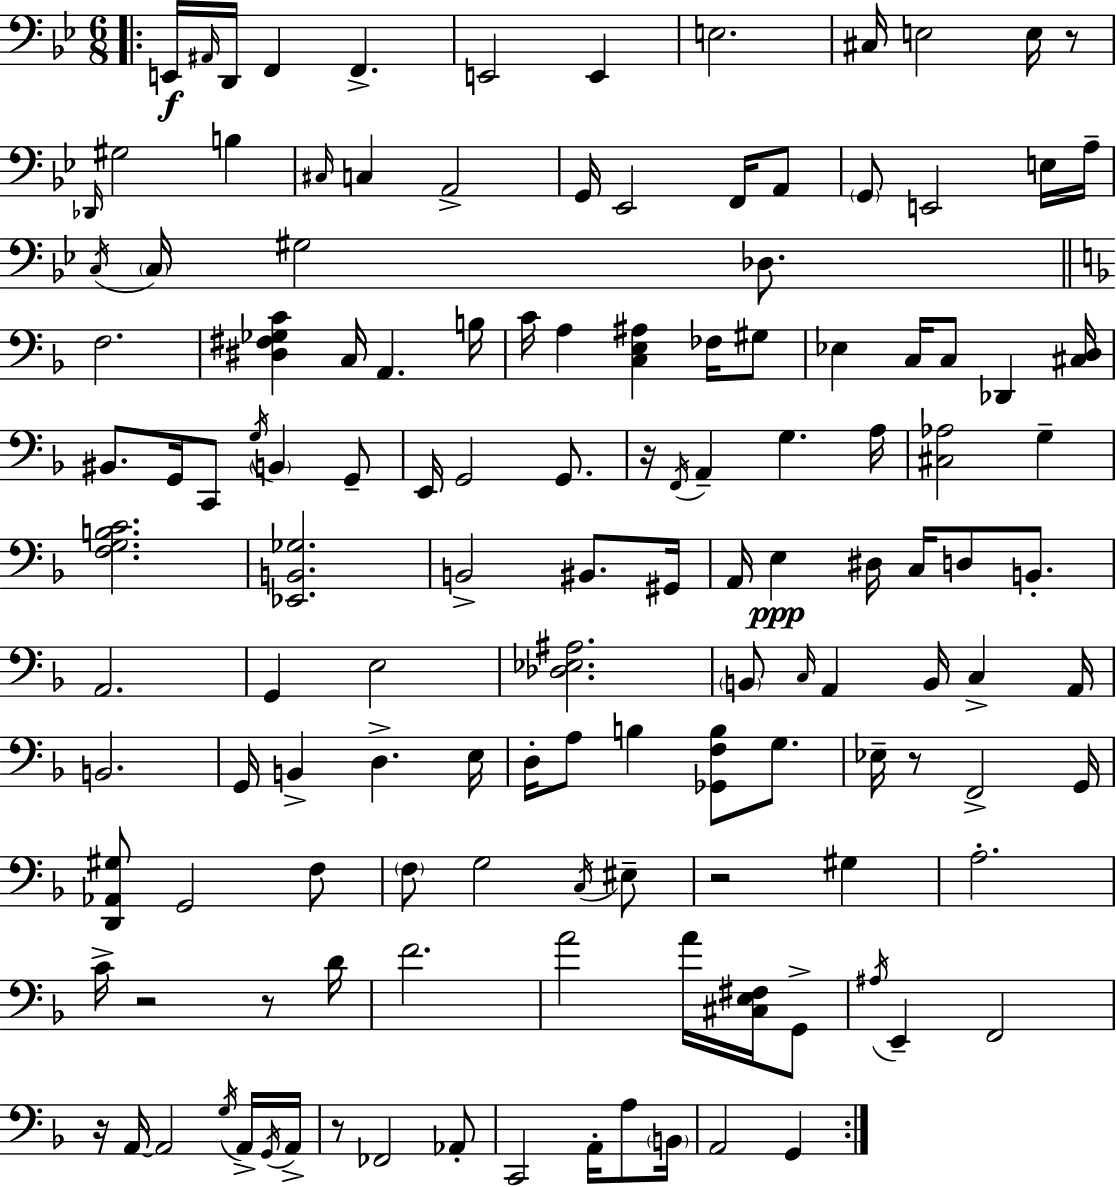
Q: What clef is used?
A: bass